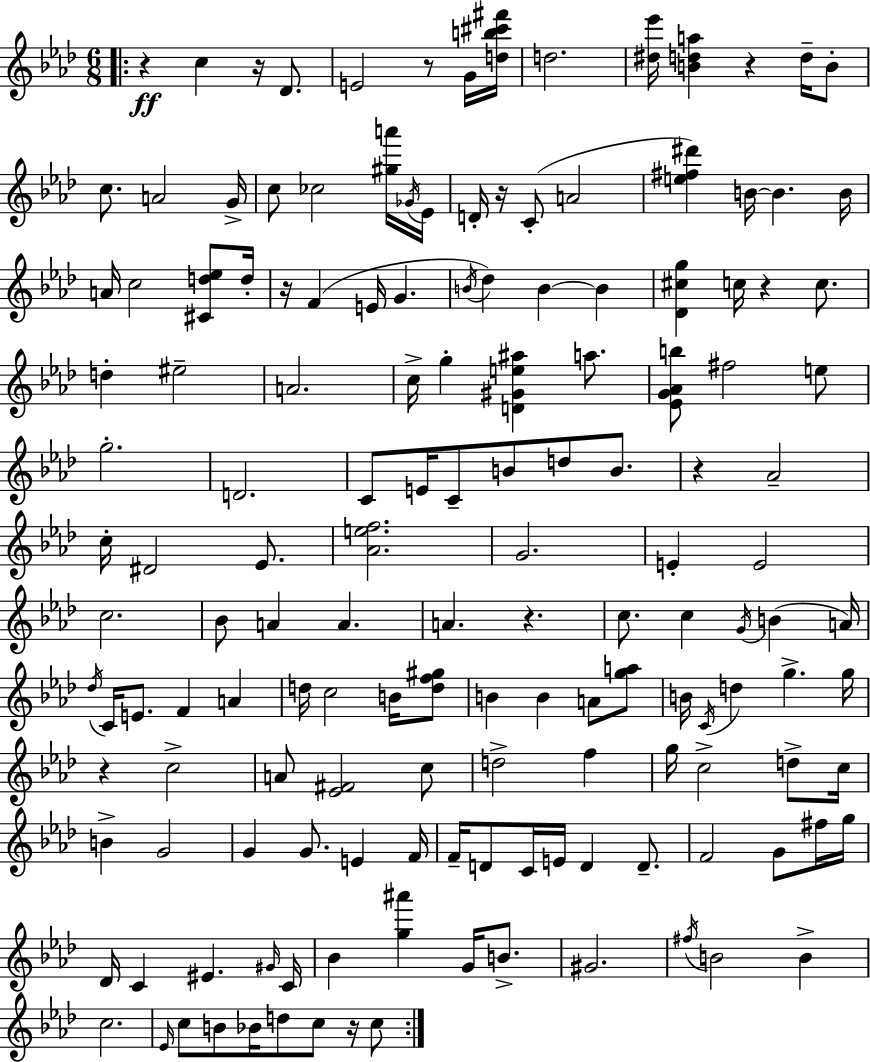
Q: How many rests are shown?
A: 11